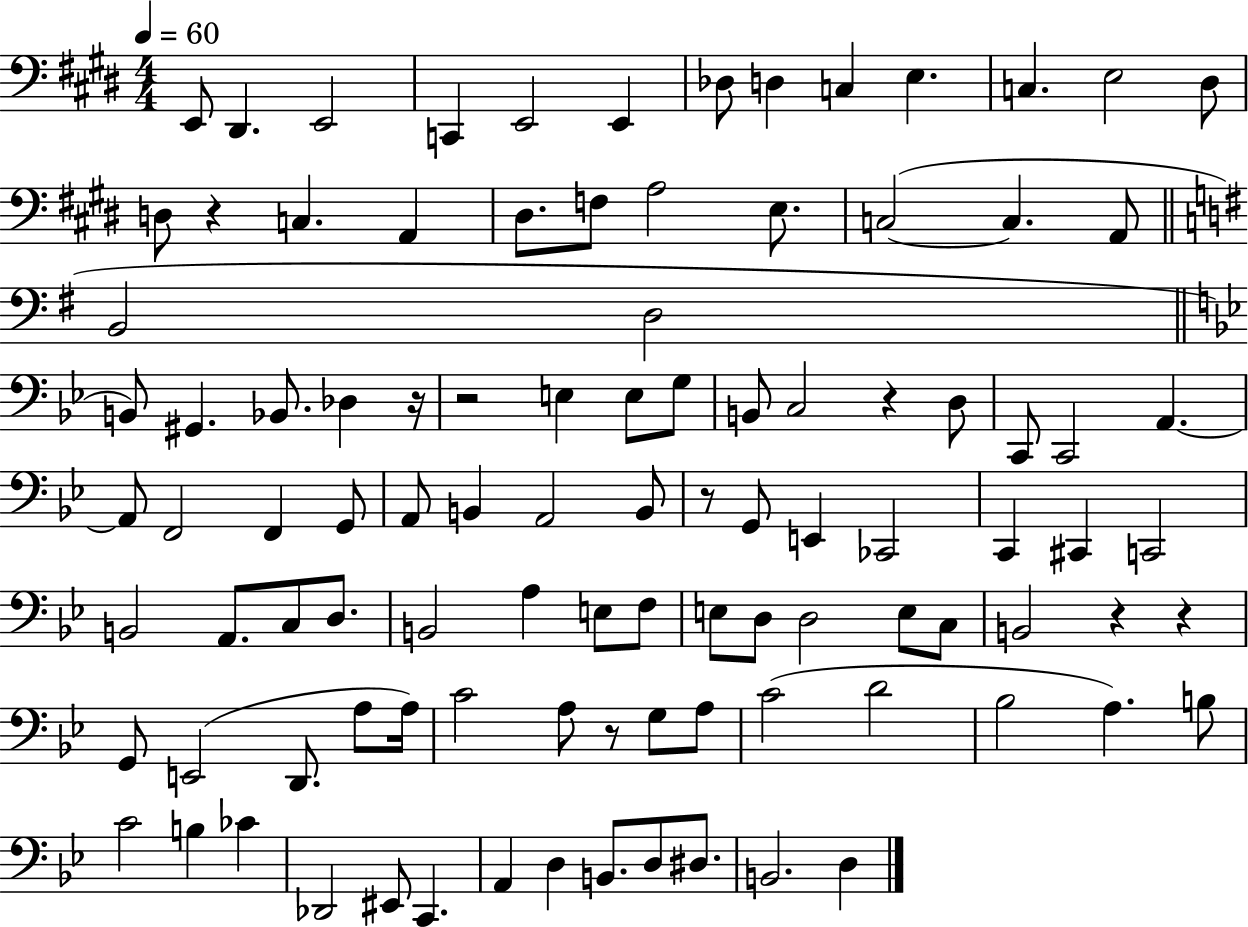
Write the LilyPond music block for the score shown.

{
  \clef bass
  \numericTimeSignature
  \time 4/4
  \key e \major
  \tempo 4 = 60
  e,8 dis,4. e,2 | c,4 e,2 e,4 | des8 d4 c4 e4. | c4. e2 dis8 | \break d8 r4 c4. a,4 | dis8. f8 a2 e8. | c2~( c4. a,8 | \bar "||" \break \key g \major b,2 d2 | \bar "||" \break \key bes \major b,8) gis,4. bes,8. des4 r16 | r2 e4 e8 g8 | b,8 c2 r4 d8 | c,8 c,2 a,4.~ | \break a,8 f,2 f,4 g,8 | a,8 b,4 a,2 b,8 | r8 g,8 e,4 ces,2 | c,4 cis,4 c,2 | \break b,2 a,8. c8 d8. | b,2 a4 e8 f8 | e8 d8 d2 e8 c8 | b,2 r4 r4 | \break g,8 e,2( d,8. a8 a16) | c'2 a8 r8 g8 a8 | c'2( d'2 | bes2 a4.) b8 | \break c'2 b4 ces'4 | des,2 eis,8 c,4. | a,4 d4 b,8. d8 dis8. | b,2. d4 | \break \bar "|."
}